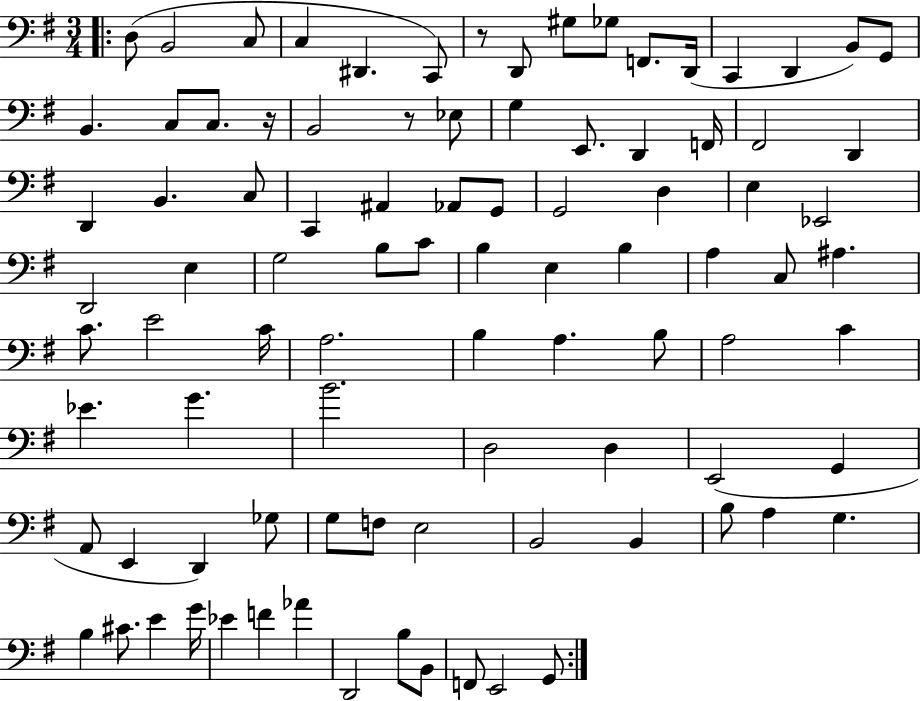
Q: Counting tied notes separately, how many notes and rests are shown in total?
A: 92